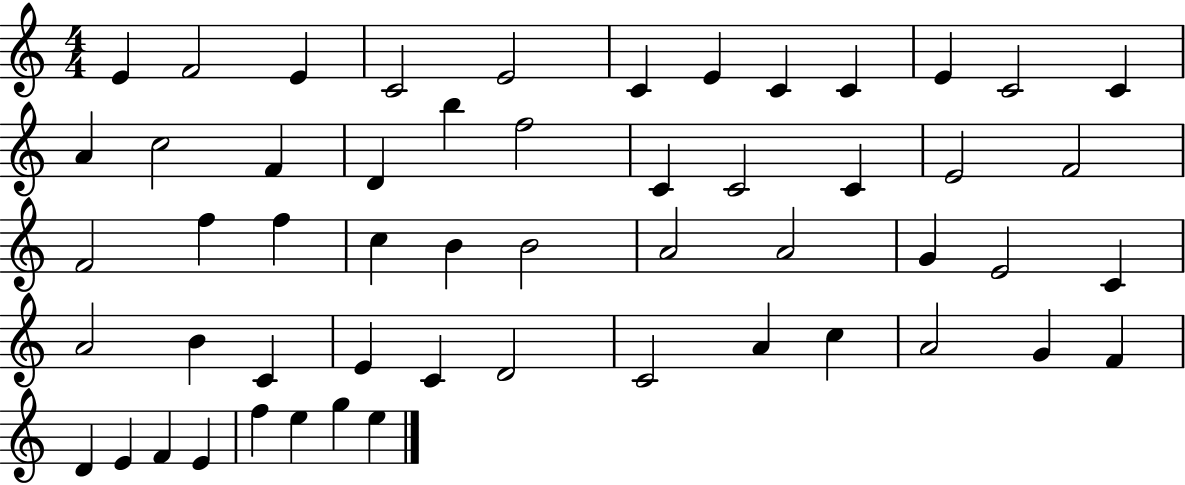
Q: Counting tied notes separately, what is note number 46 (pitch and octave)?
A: F4